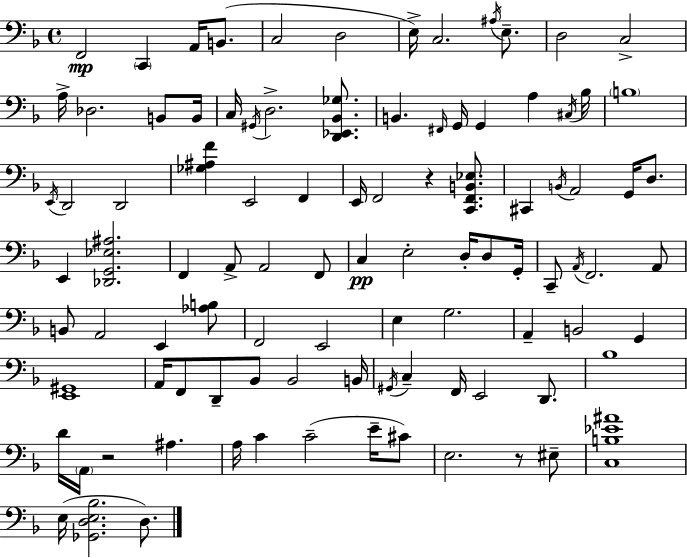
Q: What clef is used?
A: bass